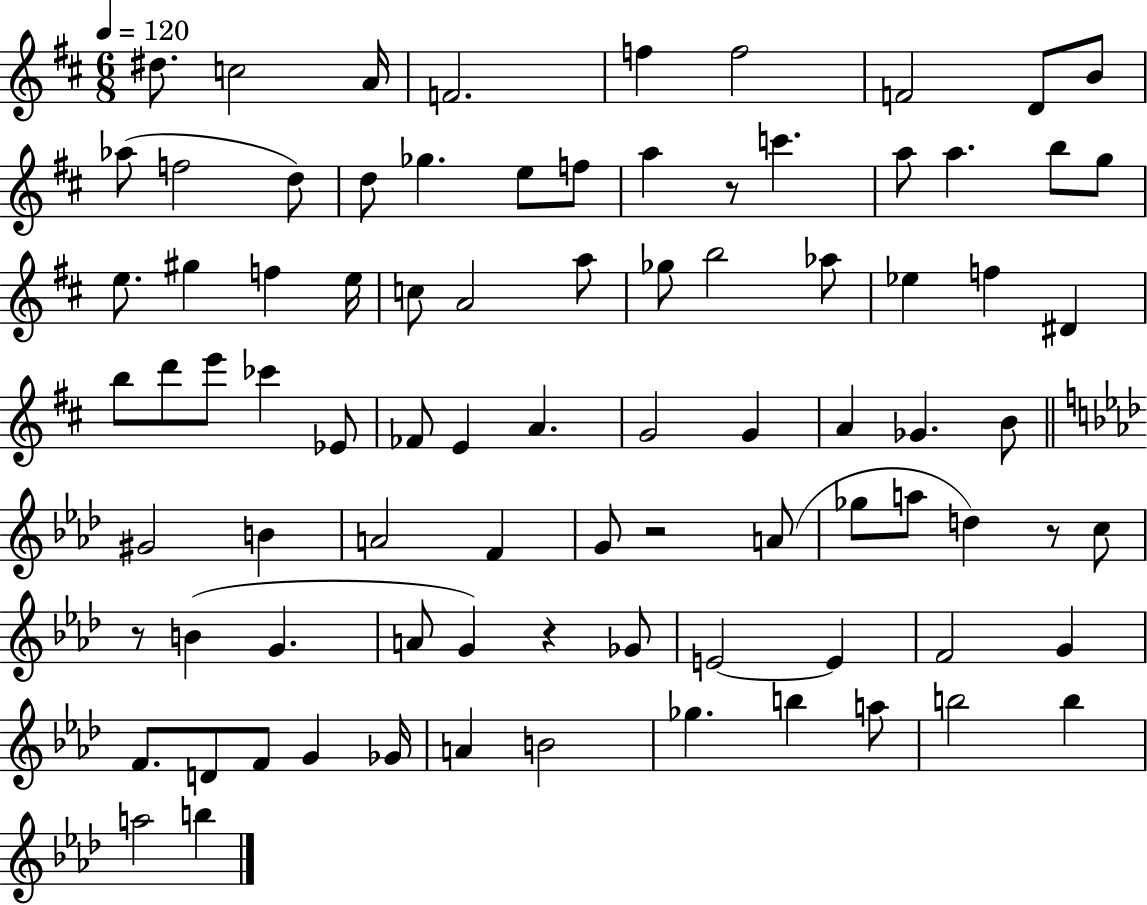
{
  \clef treble
  \numericTimeSignature
  \time 6/8
  \key d \major
  \tempo 4 = 120
  dis''8. c''2 a'16 | f'2. | f''4 f''2 | f'2 d'8 b'8 | \break aes''8( f''2 d''8) | d''8 ges''4. e''8 f''8 | a''4 r8 c'''4. | a''8 a''4. b''8 g''8 | \break e''8. gis''4 f''4 e''16 | c''8 a'2 a''8 | ges''8 b''2 aes''8 | ees''4 f''4 dis'4 | \break b''8 d'''8 e'''8 ces'''4 ees'8 | fes'8 e'4 a'4. | g'2 g'4 | a'4 ges'4. b'8 | \break \bar "||" \break \key aes \major gis'2 b'4 | a'2 f'4 | g'8 r2 a'8( | ges''8 a''8 d''4) r8 c''8 | \break r8 b'4( g'4. | a'8 g'4) r4 ges'8 | e'2~ e'4 | f'2 g'4 | \break f'8. d'8 f'8 g'4 ges'16 | a'4 b'2 | ges''4. b''4 a''8 | b''2 b''4 | \break a''2 b''4 | \bar "|."
}